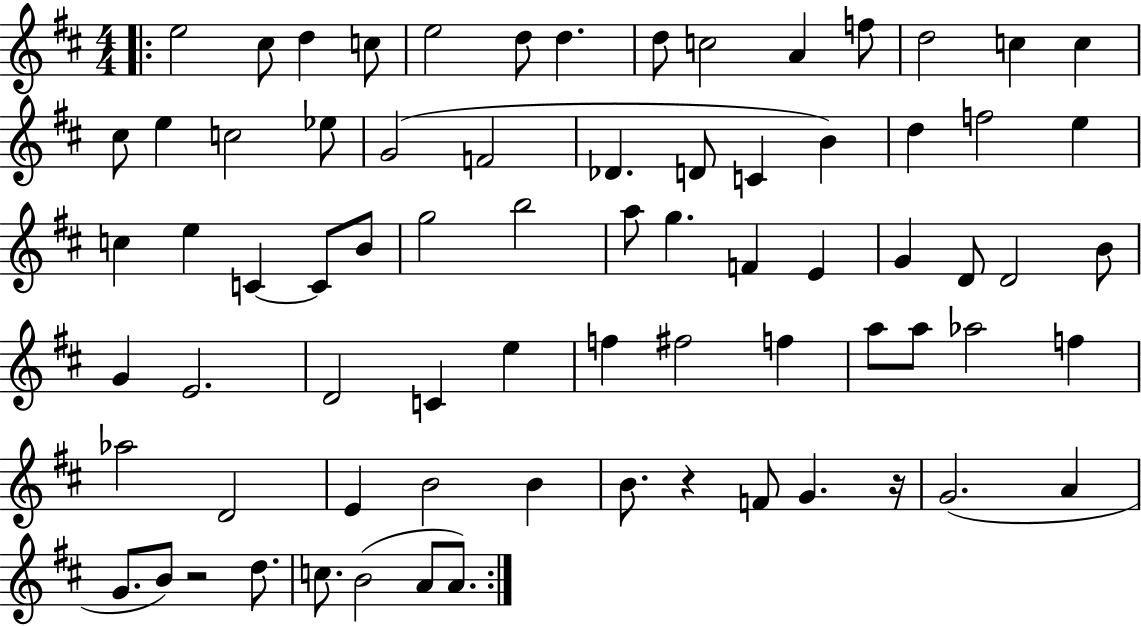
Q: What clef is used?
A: treble